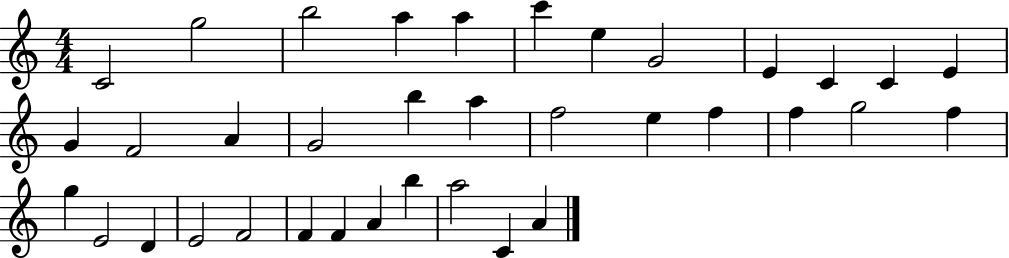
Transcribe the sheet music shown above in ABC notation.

X:1
T:
M:4/4
L:1/8
K:C
C4 g4 | b4 a2 a2 | c'2 e2 G4 | E2 C2 C2 E2 |
G2 F4 A2 | G4 b2 a2 | f4 e2 f2 | f2 g4 f2 |
g2 E4 D2 | E4 F4 | F2 F2 A2 b2 | a4 C2 A2 |]